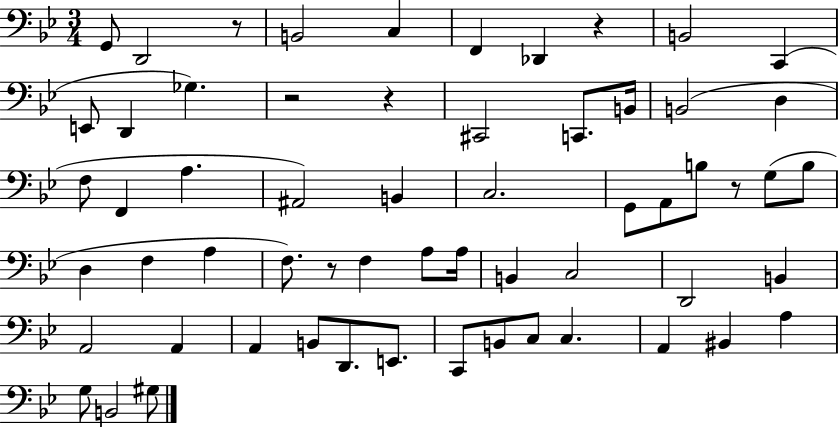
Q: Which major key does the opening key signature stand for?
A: Bb major